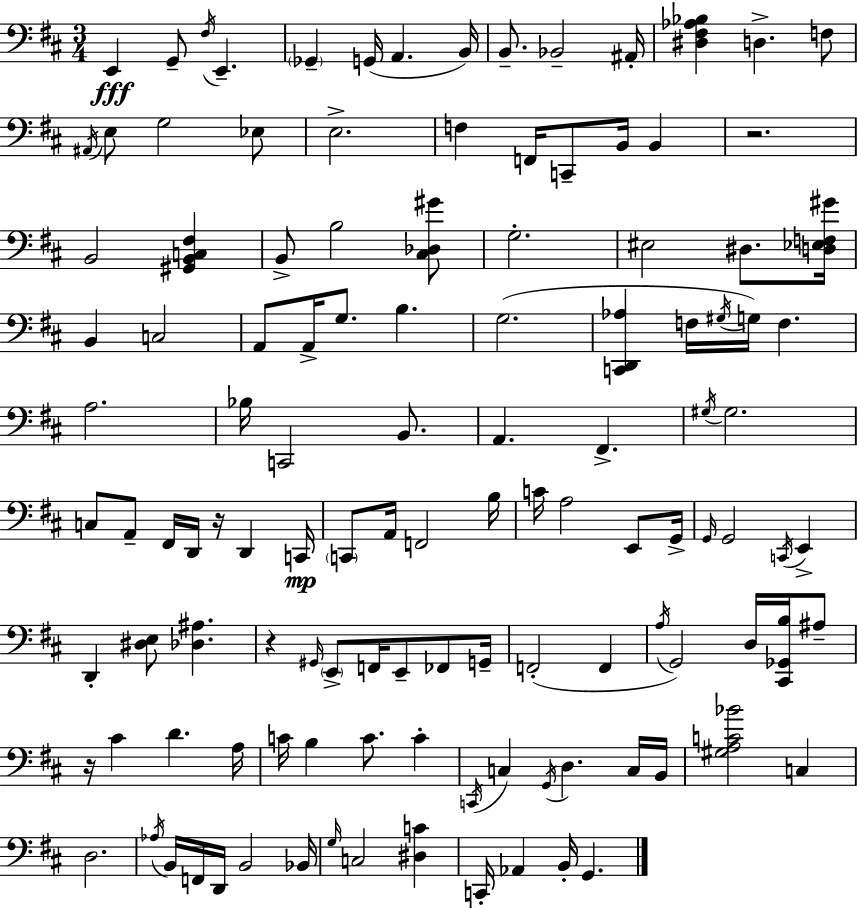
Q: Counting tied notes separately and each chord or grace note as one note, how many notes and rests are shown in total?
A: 120